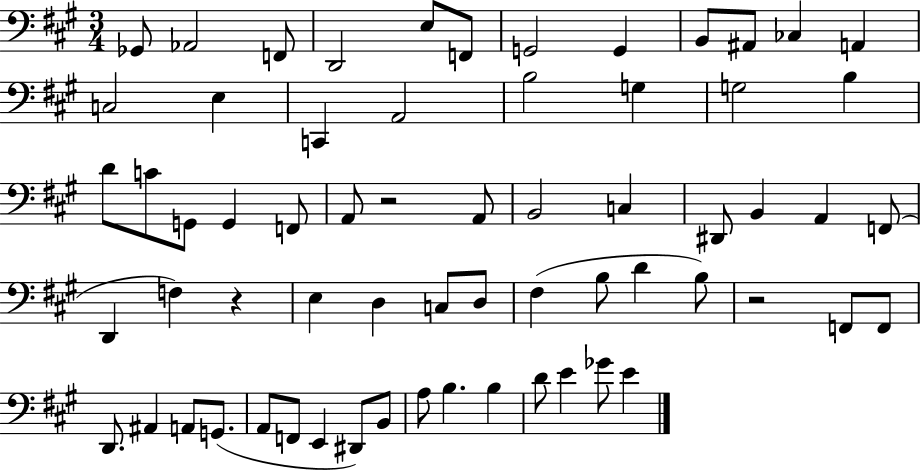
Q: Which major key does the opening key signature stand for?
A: A major